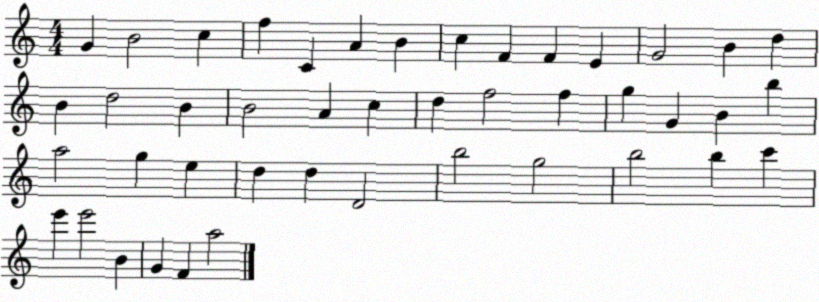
X:1
T:
M:4/4
L:1/8
K:C
G2 B4 c2 | f2 C2 A2 B2 | c2 F2 F2 E2 | G4 B2 d2 |
B2 d4 B2 | B4 A2 c2 | d2 f4 f2 | g2 G2 B2 b2 |
a4 g2 e2 | d2 d2 D4 | b4 g4 | b4 b2 c'2 |
e'2 e'4 B2 | G2 F2 a4 |]